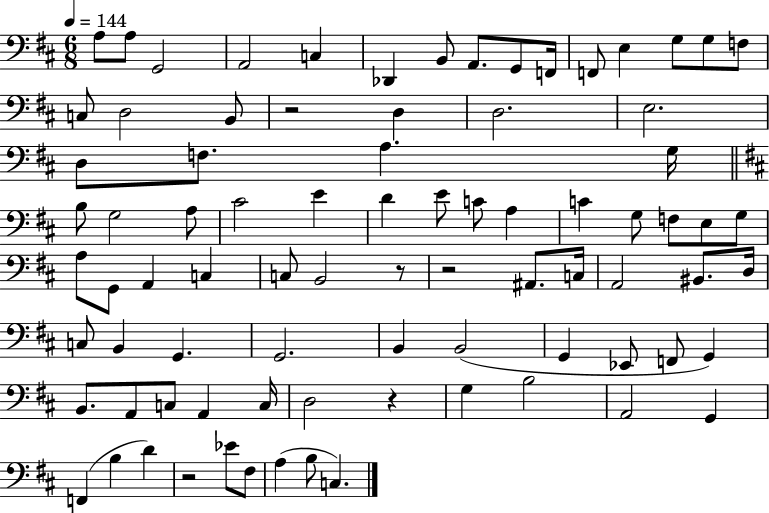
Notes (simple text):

A3/e A3/e G2/h A2/h C3/q Db2/q B2/e A2/e. G2/e F2/s F2/e E3/q G3/e G3/e F3/e C3/e D3/h B2/e R/h D3/q D3/h. E3/h. D3/e F3/e. A3/q. G3/s B3/e G3/h A3/e C#4/h E4/q D4/q E4/e C4/e A3/q C4/q G3/e F3/e E3/e G3/e A3/e G2/e A2/q C3/q C3/e B2/h R/e R/h A#2/e. C3/s A2/h B#2/e. D3/s C3/e B2/q G2/q. G2/h. B2/q B2/h G2/q Eb2/e F2/e G2/q B2/e. A2/e C3/e A2/q C3/s D3/h R/q G3/q B3/h A2/h G2/q F2/q B3/q D4/q R/h Eb4/e F#3/e A3/q B3/e C3/q.